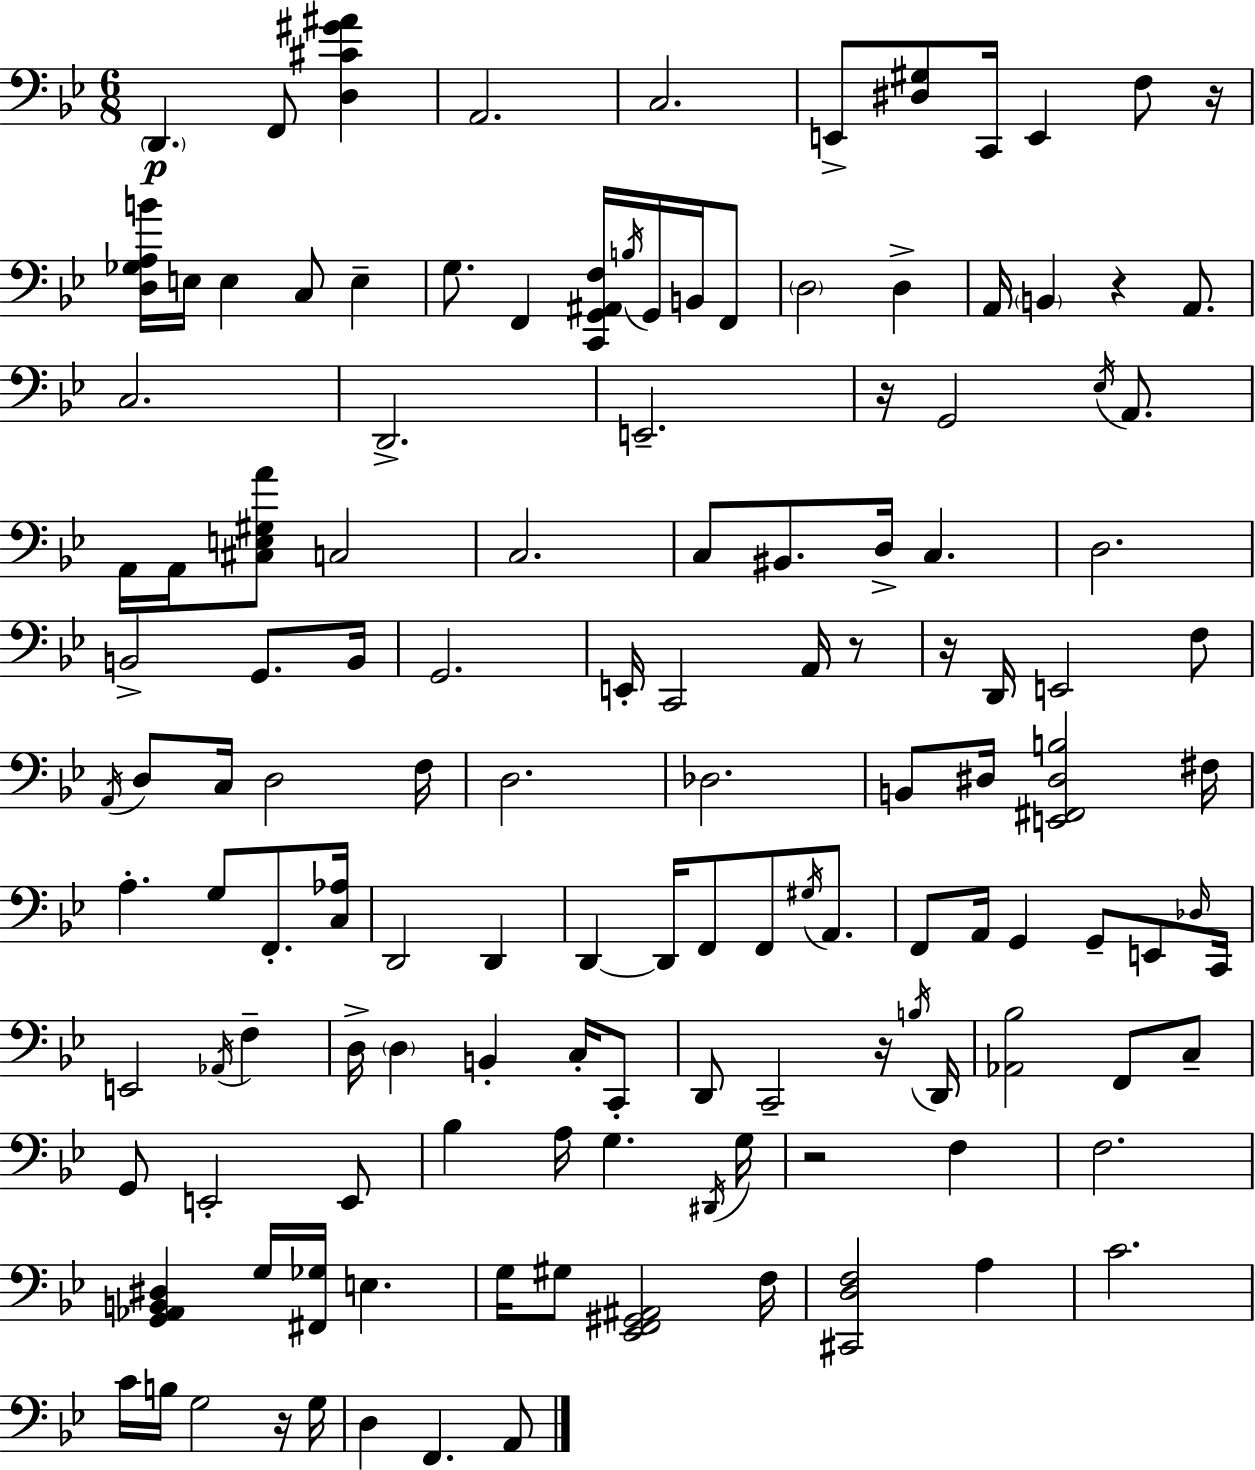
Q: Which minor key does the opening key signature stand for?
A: G minor